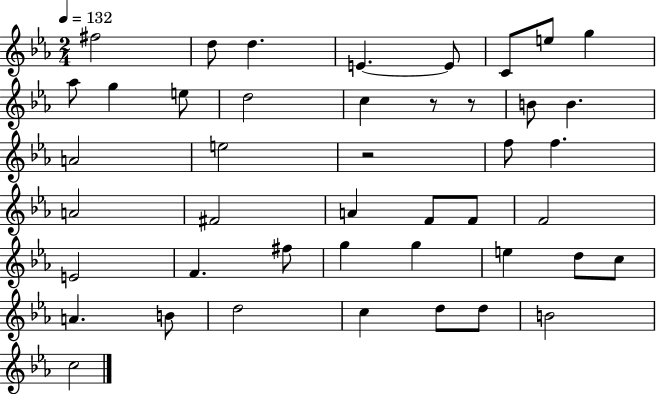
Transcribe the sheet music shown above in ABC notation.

X:1
T:
M:2/4
L:1/8
Q:1/4=132
K:Eb
^f4 | d d3 | =E3- =E | C =e g2 |
a g2 =e | d4 | c2 z z | =B =B3 |
=A4 | =e4 | z4 | f f3 |
=A4 | ^F4 | =A2 F F | F4 |
=E4 | F3 ^f | g2 g2 | =e2 d c |
=A3 =B | d4 | c2 d d | =B4 |
c4 |]